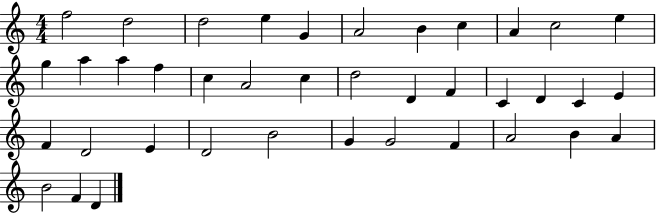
X:1
T:
M:4/4
L:1/8
K:C
f4 d4 | d4 e2 G2 | A4 B2 c2 | A2 c4 e2 |
g2 a2 a2 f2 | c2 A4 c2 | d4 D2 F2 | C2 D2 C2 E2 |
F2 D4 E2 | D4 B4 | G2 G4 F2 | A4 B2 A2 |
B4 F2 D2 |]